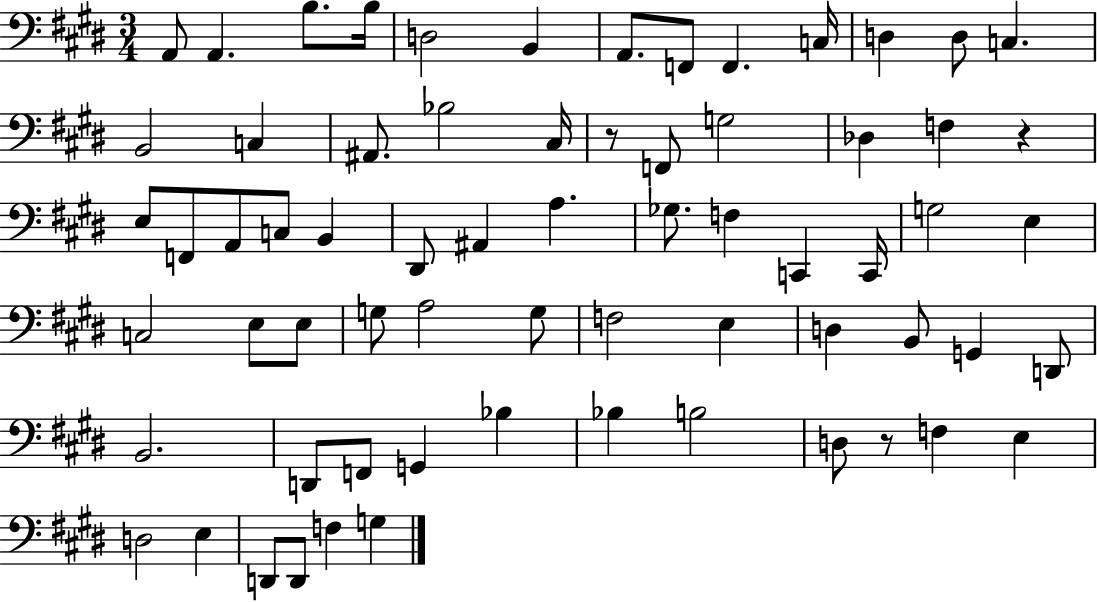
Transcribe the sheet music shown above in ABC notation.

X:1
T:
M:3/4
L:1/8
K:E clef=bass
A,, A,,3 B,3/2 B,/2 | =D,4 B,,2 | A,,3/2 =F,, =F,,3 =C,/2 | =D,2 =D, =C,3 |
B,,4 =C,2 | ^A,,3/2 _B,4 C,/2 | z =F,, =G,4 | _D,2 =F,2 z2 |
E, =F,, A,, =C, B,,2 | D,, ^A,,2 =A,3 | _G,3/2 =F,2 =C,,2 =C,,/2 | =G,4 E,2 |
=C,4 E, E, | =G, A,4 =G, | =F,4 E,2 | =D,2 B,, =G,,2 =D,, |
B,,6 | =D,, =F,, =G,,2 _B,2 | _B,2 =B,4 | =D, z =F,2 E,2 |
=D,4 E,2 | =D,, =D,, =F,2 =G,2 |]